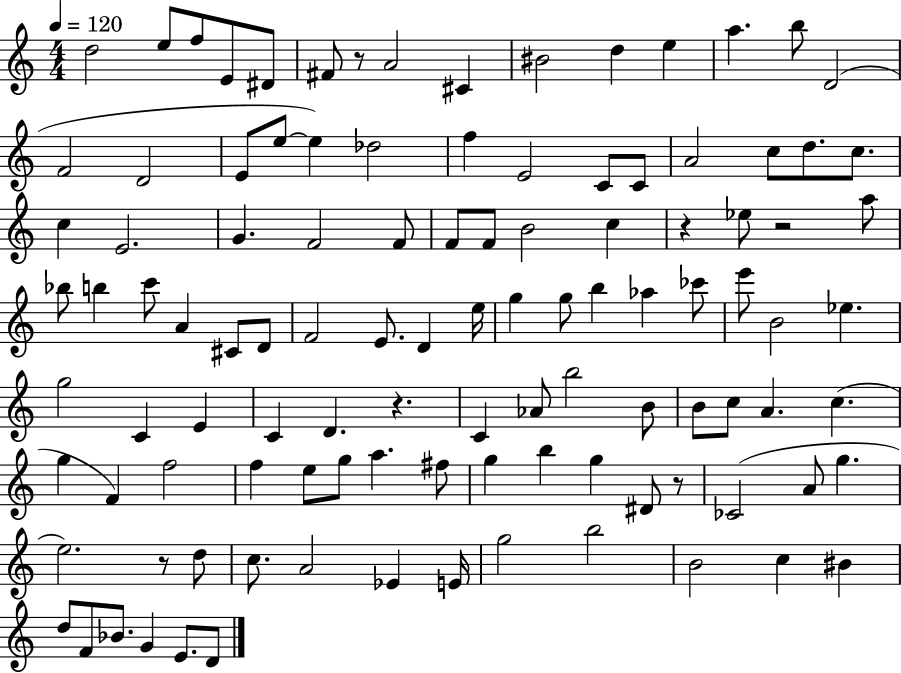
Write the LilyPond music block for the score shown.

{
  \clef treble
  \numericTimeSignature
  \time 4/4
  \key c \major
  \tempo 4 = 120
  d''2 e''8 f''8 e'8 dis'8 | fis'8 r8 a'2 cis'4 | bis'2 d''4 e''4 | a''4. b''8 d'2( | \break f'2 d'2 | e'8 e''8~ e''4) des''2 | f''4 e'2 c'8 c'8 | a'2 c''8 d''8. c''8. | \break c''4 e'2. | g'4. f'2 f'8 | f'8 f'8 b'2 c''4 | r4 ees''8 r2 a''8 | \break bes''8 b''4 c'''8 a'4 cis'8 d'8 | f'2 e'8. d'4 e''16 | g''4 g''8 b''4 aes''4 ces'''8 | e'''8 b'2 ees''4. | \break g''2 c'4 e'4 | c'4 d'4. r4. | c'4 aes'8 b''2 b'8 | b'8 c''8 a'4. c''4.( | \break g''4 f'4) f''2 | f''4 e''8 g''8 a''4. fis''8 | g''4 b''4 g''4 dis'8 r8 | ces'2( a'8 g''4. | \break e''2.) r8 d''8 | c''8. a'2 ees'4 e'16 | g''2 b''2 | b'2 c''4 bis'4 | \break d''8 f'8 bes'8. g'4 e'8. d'8 | \bar "|."
}